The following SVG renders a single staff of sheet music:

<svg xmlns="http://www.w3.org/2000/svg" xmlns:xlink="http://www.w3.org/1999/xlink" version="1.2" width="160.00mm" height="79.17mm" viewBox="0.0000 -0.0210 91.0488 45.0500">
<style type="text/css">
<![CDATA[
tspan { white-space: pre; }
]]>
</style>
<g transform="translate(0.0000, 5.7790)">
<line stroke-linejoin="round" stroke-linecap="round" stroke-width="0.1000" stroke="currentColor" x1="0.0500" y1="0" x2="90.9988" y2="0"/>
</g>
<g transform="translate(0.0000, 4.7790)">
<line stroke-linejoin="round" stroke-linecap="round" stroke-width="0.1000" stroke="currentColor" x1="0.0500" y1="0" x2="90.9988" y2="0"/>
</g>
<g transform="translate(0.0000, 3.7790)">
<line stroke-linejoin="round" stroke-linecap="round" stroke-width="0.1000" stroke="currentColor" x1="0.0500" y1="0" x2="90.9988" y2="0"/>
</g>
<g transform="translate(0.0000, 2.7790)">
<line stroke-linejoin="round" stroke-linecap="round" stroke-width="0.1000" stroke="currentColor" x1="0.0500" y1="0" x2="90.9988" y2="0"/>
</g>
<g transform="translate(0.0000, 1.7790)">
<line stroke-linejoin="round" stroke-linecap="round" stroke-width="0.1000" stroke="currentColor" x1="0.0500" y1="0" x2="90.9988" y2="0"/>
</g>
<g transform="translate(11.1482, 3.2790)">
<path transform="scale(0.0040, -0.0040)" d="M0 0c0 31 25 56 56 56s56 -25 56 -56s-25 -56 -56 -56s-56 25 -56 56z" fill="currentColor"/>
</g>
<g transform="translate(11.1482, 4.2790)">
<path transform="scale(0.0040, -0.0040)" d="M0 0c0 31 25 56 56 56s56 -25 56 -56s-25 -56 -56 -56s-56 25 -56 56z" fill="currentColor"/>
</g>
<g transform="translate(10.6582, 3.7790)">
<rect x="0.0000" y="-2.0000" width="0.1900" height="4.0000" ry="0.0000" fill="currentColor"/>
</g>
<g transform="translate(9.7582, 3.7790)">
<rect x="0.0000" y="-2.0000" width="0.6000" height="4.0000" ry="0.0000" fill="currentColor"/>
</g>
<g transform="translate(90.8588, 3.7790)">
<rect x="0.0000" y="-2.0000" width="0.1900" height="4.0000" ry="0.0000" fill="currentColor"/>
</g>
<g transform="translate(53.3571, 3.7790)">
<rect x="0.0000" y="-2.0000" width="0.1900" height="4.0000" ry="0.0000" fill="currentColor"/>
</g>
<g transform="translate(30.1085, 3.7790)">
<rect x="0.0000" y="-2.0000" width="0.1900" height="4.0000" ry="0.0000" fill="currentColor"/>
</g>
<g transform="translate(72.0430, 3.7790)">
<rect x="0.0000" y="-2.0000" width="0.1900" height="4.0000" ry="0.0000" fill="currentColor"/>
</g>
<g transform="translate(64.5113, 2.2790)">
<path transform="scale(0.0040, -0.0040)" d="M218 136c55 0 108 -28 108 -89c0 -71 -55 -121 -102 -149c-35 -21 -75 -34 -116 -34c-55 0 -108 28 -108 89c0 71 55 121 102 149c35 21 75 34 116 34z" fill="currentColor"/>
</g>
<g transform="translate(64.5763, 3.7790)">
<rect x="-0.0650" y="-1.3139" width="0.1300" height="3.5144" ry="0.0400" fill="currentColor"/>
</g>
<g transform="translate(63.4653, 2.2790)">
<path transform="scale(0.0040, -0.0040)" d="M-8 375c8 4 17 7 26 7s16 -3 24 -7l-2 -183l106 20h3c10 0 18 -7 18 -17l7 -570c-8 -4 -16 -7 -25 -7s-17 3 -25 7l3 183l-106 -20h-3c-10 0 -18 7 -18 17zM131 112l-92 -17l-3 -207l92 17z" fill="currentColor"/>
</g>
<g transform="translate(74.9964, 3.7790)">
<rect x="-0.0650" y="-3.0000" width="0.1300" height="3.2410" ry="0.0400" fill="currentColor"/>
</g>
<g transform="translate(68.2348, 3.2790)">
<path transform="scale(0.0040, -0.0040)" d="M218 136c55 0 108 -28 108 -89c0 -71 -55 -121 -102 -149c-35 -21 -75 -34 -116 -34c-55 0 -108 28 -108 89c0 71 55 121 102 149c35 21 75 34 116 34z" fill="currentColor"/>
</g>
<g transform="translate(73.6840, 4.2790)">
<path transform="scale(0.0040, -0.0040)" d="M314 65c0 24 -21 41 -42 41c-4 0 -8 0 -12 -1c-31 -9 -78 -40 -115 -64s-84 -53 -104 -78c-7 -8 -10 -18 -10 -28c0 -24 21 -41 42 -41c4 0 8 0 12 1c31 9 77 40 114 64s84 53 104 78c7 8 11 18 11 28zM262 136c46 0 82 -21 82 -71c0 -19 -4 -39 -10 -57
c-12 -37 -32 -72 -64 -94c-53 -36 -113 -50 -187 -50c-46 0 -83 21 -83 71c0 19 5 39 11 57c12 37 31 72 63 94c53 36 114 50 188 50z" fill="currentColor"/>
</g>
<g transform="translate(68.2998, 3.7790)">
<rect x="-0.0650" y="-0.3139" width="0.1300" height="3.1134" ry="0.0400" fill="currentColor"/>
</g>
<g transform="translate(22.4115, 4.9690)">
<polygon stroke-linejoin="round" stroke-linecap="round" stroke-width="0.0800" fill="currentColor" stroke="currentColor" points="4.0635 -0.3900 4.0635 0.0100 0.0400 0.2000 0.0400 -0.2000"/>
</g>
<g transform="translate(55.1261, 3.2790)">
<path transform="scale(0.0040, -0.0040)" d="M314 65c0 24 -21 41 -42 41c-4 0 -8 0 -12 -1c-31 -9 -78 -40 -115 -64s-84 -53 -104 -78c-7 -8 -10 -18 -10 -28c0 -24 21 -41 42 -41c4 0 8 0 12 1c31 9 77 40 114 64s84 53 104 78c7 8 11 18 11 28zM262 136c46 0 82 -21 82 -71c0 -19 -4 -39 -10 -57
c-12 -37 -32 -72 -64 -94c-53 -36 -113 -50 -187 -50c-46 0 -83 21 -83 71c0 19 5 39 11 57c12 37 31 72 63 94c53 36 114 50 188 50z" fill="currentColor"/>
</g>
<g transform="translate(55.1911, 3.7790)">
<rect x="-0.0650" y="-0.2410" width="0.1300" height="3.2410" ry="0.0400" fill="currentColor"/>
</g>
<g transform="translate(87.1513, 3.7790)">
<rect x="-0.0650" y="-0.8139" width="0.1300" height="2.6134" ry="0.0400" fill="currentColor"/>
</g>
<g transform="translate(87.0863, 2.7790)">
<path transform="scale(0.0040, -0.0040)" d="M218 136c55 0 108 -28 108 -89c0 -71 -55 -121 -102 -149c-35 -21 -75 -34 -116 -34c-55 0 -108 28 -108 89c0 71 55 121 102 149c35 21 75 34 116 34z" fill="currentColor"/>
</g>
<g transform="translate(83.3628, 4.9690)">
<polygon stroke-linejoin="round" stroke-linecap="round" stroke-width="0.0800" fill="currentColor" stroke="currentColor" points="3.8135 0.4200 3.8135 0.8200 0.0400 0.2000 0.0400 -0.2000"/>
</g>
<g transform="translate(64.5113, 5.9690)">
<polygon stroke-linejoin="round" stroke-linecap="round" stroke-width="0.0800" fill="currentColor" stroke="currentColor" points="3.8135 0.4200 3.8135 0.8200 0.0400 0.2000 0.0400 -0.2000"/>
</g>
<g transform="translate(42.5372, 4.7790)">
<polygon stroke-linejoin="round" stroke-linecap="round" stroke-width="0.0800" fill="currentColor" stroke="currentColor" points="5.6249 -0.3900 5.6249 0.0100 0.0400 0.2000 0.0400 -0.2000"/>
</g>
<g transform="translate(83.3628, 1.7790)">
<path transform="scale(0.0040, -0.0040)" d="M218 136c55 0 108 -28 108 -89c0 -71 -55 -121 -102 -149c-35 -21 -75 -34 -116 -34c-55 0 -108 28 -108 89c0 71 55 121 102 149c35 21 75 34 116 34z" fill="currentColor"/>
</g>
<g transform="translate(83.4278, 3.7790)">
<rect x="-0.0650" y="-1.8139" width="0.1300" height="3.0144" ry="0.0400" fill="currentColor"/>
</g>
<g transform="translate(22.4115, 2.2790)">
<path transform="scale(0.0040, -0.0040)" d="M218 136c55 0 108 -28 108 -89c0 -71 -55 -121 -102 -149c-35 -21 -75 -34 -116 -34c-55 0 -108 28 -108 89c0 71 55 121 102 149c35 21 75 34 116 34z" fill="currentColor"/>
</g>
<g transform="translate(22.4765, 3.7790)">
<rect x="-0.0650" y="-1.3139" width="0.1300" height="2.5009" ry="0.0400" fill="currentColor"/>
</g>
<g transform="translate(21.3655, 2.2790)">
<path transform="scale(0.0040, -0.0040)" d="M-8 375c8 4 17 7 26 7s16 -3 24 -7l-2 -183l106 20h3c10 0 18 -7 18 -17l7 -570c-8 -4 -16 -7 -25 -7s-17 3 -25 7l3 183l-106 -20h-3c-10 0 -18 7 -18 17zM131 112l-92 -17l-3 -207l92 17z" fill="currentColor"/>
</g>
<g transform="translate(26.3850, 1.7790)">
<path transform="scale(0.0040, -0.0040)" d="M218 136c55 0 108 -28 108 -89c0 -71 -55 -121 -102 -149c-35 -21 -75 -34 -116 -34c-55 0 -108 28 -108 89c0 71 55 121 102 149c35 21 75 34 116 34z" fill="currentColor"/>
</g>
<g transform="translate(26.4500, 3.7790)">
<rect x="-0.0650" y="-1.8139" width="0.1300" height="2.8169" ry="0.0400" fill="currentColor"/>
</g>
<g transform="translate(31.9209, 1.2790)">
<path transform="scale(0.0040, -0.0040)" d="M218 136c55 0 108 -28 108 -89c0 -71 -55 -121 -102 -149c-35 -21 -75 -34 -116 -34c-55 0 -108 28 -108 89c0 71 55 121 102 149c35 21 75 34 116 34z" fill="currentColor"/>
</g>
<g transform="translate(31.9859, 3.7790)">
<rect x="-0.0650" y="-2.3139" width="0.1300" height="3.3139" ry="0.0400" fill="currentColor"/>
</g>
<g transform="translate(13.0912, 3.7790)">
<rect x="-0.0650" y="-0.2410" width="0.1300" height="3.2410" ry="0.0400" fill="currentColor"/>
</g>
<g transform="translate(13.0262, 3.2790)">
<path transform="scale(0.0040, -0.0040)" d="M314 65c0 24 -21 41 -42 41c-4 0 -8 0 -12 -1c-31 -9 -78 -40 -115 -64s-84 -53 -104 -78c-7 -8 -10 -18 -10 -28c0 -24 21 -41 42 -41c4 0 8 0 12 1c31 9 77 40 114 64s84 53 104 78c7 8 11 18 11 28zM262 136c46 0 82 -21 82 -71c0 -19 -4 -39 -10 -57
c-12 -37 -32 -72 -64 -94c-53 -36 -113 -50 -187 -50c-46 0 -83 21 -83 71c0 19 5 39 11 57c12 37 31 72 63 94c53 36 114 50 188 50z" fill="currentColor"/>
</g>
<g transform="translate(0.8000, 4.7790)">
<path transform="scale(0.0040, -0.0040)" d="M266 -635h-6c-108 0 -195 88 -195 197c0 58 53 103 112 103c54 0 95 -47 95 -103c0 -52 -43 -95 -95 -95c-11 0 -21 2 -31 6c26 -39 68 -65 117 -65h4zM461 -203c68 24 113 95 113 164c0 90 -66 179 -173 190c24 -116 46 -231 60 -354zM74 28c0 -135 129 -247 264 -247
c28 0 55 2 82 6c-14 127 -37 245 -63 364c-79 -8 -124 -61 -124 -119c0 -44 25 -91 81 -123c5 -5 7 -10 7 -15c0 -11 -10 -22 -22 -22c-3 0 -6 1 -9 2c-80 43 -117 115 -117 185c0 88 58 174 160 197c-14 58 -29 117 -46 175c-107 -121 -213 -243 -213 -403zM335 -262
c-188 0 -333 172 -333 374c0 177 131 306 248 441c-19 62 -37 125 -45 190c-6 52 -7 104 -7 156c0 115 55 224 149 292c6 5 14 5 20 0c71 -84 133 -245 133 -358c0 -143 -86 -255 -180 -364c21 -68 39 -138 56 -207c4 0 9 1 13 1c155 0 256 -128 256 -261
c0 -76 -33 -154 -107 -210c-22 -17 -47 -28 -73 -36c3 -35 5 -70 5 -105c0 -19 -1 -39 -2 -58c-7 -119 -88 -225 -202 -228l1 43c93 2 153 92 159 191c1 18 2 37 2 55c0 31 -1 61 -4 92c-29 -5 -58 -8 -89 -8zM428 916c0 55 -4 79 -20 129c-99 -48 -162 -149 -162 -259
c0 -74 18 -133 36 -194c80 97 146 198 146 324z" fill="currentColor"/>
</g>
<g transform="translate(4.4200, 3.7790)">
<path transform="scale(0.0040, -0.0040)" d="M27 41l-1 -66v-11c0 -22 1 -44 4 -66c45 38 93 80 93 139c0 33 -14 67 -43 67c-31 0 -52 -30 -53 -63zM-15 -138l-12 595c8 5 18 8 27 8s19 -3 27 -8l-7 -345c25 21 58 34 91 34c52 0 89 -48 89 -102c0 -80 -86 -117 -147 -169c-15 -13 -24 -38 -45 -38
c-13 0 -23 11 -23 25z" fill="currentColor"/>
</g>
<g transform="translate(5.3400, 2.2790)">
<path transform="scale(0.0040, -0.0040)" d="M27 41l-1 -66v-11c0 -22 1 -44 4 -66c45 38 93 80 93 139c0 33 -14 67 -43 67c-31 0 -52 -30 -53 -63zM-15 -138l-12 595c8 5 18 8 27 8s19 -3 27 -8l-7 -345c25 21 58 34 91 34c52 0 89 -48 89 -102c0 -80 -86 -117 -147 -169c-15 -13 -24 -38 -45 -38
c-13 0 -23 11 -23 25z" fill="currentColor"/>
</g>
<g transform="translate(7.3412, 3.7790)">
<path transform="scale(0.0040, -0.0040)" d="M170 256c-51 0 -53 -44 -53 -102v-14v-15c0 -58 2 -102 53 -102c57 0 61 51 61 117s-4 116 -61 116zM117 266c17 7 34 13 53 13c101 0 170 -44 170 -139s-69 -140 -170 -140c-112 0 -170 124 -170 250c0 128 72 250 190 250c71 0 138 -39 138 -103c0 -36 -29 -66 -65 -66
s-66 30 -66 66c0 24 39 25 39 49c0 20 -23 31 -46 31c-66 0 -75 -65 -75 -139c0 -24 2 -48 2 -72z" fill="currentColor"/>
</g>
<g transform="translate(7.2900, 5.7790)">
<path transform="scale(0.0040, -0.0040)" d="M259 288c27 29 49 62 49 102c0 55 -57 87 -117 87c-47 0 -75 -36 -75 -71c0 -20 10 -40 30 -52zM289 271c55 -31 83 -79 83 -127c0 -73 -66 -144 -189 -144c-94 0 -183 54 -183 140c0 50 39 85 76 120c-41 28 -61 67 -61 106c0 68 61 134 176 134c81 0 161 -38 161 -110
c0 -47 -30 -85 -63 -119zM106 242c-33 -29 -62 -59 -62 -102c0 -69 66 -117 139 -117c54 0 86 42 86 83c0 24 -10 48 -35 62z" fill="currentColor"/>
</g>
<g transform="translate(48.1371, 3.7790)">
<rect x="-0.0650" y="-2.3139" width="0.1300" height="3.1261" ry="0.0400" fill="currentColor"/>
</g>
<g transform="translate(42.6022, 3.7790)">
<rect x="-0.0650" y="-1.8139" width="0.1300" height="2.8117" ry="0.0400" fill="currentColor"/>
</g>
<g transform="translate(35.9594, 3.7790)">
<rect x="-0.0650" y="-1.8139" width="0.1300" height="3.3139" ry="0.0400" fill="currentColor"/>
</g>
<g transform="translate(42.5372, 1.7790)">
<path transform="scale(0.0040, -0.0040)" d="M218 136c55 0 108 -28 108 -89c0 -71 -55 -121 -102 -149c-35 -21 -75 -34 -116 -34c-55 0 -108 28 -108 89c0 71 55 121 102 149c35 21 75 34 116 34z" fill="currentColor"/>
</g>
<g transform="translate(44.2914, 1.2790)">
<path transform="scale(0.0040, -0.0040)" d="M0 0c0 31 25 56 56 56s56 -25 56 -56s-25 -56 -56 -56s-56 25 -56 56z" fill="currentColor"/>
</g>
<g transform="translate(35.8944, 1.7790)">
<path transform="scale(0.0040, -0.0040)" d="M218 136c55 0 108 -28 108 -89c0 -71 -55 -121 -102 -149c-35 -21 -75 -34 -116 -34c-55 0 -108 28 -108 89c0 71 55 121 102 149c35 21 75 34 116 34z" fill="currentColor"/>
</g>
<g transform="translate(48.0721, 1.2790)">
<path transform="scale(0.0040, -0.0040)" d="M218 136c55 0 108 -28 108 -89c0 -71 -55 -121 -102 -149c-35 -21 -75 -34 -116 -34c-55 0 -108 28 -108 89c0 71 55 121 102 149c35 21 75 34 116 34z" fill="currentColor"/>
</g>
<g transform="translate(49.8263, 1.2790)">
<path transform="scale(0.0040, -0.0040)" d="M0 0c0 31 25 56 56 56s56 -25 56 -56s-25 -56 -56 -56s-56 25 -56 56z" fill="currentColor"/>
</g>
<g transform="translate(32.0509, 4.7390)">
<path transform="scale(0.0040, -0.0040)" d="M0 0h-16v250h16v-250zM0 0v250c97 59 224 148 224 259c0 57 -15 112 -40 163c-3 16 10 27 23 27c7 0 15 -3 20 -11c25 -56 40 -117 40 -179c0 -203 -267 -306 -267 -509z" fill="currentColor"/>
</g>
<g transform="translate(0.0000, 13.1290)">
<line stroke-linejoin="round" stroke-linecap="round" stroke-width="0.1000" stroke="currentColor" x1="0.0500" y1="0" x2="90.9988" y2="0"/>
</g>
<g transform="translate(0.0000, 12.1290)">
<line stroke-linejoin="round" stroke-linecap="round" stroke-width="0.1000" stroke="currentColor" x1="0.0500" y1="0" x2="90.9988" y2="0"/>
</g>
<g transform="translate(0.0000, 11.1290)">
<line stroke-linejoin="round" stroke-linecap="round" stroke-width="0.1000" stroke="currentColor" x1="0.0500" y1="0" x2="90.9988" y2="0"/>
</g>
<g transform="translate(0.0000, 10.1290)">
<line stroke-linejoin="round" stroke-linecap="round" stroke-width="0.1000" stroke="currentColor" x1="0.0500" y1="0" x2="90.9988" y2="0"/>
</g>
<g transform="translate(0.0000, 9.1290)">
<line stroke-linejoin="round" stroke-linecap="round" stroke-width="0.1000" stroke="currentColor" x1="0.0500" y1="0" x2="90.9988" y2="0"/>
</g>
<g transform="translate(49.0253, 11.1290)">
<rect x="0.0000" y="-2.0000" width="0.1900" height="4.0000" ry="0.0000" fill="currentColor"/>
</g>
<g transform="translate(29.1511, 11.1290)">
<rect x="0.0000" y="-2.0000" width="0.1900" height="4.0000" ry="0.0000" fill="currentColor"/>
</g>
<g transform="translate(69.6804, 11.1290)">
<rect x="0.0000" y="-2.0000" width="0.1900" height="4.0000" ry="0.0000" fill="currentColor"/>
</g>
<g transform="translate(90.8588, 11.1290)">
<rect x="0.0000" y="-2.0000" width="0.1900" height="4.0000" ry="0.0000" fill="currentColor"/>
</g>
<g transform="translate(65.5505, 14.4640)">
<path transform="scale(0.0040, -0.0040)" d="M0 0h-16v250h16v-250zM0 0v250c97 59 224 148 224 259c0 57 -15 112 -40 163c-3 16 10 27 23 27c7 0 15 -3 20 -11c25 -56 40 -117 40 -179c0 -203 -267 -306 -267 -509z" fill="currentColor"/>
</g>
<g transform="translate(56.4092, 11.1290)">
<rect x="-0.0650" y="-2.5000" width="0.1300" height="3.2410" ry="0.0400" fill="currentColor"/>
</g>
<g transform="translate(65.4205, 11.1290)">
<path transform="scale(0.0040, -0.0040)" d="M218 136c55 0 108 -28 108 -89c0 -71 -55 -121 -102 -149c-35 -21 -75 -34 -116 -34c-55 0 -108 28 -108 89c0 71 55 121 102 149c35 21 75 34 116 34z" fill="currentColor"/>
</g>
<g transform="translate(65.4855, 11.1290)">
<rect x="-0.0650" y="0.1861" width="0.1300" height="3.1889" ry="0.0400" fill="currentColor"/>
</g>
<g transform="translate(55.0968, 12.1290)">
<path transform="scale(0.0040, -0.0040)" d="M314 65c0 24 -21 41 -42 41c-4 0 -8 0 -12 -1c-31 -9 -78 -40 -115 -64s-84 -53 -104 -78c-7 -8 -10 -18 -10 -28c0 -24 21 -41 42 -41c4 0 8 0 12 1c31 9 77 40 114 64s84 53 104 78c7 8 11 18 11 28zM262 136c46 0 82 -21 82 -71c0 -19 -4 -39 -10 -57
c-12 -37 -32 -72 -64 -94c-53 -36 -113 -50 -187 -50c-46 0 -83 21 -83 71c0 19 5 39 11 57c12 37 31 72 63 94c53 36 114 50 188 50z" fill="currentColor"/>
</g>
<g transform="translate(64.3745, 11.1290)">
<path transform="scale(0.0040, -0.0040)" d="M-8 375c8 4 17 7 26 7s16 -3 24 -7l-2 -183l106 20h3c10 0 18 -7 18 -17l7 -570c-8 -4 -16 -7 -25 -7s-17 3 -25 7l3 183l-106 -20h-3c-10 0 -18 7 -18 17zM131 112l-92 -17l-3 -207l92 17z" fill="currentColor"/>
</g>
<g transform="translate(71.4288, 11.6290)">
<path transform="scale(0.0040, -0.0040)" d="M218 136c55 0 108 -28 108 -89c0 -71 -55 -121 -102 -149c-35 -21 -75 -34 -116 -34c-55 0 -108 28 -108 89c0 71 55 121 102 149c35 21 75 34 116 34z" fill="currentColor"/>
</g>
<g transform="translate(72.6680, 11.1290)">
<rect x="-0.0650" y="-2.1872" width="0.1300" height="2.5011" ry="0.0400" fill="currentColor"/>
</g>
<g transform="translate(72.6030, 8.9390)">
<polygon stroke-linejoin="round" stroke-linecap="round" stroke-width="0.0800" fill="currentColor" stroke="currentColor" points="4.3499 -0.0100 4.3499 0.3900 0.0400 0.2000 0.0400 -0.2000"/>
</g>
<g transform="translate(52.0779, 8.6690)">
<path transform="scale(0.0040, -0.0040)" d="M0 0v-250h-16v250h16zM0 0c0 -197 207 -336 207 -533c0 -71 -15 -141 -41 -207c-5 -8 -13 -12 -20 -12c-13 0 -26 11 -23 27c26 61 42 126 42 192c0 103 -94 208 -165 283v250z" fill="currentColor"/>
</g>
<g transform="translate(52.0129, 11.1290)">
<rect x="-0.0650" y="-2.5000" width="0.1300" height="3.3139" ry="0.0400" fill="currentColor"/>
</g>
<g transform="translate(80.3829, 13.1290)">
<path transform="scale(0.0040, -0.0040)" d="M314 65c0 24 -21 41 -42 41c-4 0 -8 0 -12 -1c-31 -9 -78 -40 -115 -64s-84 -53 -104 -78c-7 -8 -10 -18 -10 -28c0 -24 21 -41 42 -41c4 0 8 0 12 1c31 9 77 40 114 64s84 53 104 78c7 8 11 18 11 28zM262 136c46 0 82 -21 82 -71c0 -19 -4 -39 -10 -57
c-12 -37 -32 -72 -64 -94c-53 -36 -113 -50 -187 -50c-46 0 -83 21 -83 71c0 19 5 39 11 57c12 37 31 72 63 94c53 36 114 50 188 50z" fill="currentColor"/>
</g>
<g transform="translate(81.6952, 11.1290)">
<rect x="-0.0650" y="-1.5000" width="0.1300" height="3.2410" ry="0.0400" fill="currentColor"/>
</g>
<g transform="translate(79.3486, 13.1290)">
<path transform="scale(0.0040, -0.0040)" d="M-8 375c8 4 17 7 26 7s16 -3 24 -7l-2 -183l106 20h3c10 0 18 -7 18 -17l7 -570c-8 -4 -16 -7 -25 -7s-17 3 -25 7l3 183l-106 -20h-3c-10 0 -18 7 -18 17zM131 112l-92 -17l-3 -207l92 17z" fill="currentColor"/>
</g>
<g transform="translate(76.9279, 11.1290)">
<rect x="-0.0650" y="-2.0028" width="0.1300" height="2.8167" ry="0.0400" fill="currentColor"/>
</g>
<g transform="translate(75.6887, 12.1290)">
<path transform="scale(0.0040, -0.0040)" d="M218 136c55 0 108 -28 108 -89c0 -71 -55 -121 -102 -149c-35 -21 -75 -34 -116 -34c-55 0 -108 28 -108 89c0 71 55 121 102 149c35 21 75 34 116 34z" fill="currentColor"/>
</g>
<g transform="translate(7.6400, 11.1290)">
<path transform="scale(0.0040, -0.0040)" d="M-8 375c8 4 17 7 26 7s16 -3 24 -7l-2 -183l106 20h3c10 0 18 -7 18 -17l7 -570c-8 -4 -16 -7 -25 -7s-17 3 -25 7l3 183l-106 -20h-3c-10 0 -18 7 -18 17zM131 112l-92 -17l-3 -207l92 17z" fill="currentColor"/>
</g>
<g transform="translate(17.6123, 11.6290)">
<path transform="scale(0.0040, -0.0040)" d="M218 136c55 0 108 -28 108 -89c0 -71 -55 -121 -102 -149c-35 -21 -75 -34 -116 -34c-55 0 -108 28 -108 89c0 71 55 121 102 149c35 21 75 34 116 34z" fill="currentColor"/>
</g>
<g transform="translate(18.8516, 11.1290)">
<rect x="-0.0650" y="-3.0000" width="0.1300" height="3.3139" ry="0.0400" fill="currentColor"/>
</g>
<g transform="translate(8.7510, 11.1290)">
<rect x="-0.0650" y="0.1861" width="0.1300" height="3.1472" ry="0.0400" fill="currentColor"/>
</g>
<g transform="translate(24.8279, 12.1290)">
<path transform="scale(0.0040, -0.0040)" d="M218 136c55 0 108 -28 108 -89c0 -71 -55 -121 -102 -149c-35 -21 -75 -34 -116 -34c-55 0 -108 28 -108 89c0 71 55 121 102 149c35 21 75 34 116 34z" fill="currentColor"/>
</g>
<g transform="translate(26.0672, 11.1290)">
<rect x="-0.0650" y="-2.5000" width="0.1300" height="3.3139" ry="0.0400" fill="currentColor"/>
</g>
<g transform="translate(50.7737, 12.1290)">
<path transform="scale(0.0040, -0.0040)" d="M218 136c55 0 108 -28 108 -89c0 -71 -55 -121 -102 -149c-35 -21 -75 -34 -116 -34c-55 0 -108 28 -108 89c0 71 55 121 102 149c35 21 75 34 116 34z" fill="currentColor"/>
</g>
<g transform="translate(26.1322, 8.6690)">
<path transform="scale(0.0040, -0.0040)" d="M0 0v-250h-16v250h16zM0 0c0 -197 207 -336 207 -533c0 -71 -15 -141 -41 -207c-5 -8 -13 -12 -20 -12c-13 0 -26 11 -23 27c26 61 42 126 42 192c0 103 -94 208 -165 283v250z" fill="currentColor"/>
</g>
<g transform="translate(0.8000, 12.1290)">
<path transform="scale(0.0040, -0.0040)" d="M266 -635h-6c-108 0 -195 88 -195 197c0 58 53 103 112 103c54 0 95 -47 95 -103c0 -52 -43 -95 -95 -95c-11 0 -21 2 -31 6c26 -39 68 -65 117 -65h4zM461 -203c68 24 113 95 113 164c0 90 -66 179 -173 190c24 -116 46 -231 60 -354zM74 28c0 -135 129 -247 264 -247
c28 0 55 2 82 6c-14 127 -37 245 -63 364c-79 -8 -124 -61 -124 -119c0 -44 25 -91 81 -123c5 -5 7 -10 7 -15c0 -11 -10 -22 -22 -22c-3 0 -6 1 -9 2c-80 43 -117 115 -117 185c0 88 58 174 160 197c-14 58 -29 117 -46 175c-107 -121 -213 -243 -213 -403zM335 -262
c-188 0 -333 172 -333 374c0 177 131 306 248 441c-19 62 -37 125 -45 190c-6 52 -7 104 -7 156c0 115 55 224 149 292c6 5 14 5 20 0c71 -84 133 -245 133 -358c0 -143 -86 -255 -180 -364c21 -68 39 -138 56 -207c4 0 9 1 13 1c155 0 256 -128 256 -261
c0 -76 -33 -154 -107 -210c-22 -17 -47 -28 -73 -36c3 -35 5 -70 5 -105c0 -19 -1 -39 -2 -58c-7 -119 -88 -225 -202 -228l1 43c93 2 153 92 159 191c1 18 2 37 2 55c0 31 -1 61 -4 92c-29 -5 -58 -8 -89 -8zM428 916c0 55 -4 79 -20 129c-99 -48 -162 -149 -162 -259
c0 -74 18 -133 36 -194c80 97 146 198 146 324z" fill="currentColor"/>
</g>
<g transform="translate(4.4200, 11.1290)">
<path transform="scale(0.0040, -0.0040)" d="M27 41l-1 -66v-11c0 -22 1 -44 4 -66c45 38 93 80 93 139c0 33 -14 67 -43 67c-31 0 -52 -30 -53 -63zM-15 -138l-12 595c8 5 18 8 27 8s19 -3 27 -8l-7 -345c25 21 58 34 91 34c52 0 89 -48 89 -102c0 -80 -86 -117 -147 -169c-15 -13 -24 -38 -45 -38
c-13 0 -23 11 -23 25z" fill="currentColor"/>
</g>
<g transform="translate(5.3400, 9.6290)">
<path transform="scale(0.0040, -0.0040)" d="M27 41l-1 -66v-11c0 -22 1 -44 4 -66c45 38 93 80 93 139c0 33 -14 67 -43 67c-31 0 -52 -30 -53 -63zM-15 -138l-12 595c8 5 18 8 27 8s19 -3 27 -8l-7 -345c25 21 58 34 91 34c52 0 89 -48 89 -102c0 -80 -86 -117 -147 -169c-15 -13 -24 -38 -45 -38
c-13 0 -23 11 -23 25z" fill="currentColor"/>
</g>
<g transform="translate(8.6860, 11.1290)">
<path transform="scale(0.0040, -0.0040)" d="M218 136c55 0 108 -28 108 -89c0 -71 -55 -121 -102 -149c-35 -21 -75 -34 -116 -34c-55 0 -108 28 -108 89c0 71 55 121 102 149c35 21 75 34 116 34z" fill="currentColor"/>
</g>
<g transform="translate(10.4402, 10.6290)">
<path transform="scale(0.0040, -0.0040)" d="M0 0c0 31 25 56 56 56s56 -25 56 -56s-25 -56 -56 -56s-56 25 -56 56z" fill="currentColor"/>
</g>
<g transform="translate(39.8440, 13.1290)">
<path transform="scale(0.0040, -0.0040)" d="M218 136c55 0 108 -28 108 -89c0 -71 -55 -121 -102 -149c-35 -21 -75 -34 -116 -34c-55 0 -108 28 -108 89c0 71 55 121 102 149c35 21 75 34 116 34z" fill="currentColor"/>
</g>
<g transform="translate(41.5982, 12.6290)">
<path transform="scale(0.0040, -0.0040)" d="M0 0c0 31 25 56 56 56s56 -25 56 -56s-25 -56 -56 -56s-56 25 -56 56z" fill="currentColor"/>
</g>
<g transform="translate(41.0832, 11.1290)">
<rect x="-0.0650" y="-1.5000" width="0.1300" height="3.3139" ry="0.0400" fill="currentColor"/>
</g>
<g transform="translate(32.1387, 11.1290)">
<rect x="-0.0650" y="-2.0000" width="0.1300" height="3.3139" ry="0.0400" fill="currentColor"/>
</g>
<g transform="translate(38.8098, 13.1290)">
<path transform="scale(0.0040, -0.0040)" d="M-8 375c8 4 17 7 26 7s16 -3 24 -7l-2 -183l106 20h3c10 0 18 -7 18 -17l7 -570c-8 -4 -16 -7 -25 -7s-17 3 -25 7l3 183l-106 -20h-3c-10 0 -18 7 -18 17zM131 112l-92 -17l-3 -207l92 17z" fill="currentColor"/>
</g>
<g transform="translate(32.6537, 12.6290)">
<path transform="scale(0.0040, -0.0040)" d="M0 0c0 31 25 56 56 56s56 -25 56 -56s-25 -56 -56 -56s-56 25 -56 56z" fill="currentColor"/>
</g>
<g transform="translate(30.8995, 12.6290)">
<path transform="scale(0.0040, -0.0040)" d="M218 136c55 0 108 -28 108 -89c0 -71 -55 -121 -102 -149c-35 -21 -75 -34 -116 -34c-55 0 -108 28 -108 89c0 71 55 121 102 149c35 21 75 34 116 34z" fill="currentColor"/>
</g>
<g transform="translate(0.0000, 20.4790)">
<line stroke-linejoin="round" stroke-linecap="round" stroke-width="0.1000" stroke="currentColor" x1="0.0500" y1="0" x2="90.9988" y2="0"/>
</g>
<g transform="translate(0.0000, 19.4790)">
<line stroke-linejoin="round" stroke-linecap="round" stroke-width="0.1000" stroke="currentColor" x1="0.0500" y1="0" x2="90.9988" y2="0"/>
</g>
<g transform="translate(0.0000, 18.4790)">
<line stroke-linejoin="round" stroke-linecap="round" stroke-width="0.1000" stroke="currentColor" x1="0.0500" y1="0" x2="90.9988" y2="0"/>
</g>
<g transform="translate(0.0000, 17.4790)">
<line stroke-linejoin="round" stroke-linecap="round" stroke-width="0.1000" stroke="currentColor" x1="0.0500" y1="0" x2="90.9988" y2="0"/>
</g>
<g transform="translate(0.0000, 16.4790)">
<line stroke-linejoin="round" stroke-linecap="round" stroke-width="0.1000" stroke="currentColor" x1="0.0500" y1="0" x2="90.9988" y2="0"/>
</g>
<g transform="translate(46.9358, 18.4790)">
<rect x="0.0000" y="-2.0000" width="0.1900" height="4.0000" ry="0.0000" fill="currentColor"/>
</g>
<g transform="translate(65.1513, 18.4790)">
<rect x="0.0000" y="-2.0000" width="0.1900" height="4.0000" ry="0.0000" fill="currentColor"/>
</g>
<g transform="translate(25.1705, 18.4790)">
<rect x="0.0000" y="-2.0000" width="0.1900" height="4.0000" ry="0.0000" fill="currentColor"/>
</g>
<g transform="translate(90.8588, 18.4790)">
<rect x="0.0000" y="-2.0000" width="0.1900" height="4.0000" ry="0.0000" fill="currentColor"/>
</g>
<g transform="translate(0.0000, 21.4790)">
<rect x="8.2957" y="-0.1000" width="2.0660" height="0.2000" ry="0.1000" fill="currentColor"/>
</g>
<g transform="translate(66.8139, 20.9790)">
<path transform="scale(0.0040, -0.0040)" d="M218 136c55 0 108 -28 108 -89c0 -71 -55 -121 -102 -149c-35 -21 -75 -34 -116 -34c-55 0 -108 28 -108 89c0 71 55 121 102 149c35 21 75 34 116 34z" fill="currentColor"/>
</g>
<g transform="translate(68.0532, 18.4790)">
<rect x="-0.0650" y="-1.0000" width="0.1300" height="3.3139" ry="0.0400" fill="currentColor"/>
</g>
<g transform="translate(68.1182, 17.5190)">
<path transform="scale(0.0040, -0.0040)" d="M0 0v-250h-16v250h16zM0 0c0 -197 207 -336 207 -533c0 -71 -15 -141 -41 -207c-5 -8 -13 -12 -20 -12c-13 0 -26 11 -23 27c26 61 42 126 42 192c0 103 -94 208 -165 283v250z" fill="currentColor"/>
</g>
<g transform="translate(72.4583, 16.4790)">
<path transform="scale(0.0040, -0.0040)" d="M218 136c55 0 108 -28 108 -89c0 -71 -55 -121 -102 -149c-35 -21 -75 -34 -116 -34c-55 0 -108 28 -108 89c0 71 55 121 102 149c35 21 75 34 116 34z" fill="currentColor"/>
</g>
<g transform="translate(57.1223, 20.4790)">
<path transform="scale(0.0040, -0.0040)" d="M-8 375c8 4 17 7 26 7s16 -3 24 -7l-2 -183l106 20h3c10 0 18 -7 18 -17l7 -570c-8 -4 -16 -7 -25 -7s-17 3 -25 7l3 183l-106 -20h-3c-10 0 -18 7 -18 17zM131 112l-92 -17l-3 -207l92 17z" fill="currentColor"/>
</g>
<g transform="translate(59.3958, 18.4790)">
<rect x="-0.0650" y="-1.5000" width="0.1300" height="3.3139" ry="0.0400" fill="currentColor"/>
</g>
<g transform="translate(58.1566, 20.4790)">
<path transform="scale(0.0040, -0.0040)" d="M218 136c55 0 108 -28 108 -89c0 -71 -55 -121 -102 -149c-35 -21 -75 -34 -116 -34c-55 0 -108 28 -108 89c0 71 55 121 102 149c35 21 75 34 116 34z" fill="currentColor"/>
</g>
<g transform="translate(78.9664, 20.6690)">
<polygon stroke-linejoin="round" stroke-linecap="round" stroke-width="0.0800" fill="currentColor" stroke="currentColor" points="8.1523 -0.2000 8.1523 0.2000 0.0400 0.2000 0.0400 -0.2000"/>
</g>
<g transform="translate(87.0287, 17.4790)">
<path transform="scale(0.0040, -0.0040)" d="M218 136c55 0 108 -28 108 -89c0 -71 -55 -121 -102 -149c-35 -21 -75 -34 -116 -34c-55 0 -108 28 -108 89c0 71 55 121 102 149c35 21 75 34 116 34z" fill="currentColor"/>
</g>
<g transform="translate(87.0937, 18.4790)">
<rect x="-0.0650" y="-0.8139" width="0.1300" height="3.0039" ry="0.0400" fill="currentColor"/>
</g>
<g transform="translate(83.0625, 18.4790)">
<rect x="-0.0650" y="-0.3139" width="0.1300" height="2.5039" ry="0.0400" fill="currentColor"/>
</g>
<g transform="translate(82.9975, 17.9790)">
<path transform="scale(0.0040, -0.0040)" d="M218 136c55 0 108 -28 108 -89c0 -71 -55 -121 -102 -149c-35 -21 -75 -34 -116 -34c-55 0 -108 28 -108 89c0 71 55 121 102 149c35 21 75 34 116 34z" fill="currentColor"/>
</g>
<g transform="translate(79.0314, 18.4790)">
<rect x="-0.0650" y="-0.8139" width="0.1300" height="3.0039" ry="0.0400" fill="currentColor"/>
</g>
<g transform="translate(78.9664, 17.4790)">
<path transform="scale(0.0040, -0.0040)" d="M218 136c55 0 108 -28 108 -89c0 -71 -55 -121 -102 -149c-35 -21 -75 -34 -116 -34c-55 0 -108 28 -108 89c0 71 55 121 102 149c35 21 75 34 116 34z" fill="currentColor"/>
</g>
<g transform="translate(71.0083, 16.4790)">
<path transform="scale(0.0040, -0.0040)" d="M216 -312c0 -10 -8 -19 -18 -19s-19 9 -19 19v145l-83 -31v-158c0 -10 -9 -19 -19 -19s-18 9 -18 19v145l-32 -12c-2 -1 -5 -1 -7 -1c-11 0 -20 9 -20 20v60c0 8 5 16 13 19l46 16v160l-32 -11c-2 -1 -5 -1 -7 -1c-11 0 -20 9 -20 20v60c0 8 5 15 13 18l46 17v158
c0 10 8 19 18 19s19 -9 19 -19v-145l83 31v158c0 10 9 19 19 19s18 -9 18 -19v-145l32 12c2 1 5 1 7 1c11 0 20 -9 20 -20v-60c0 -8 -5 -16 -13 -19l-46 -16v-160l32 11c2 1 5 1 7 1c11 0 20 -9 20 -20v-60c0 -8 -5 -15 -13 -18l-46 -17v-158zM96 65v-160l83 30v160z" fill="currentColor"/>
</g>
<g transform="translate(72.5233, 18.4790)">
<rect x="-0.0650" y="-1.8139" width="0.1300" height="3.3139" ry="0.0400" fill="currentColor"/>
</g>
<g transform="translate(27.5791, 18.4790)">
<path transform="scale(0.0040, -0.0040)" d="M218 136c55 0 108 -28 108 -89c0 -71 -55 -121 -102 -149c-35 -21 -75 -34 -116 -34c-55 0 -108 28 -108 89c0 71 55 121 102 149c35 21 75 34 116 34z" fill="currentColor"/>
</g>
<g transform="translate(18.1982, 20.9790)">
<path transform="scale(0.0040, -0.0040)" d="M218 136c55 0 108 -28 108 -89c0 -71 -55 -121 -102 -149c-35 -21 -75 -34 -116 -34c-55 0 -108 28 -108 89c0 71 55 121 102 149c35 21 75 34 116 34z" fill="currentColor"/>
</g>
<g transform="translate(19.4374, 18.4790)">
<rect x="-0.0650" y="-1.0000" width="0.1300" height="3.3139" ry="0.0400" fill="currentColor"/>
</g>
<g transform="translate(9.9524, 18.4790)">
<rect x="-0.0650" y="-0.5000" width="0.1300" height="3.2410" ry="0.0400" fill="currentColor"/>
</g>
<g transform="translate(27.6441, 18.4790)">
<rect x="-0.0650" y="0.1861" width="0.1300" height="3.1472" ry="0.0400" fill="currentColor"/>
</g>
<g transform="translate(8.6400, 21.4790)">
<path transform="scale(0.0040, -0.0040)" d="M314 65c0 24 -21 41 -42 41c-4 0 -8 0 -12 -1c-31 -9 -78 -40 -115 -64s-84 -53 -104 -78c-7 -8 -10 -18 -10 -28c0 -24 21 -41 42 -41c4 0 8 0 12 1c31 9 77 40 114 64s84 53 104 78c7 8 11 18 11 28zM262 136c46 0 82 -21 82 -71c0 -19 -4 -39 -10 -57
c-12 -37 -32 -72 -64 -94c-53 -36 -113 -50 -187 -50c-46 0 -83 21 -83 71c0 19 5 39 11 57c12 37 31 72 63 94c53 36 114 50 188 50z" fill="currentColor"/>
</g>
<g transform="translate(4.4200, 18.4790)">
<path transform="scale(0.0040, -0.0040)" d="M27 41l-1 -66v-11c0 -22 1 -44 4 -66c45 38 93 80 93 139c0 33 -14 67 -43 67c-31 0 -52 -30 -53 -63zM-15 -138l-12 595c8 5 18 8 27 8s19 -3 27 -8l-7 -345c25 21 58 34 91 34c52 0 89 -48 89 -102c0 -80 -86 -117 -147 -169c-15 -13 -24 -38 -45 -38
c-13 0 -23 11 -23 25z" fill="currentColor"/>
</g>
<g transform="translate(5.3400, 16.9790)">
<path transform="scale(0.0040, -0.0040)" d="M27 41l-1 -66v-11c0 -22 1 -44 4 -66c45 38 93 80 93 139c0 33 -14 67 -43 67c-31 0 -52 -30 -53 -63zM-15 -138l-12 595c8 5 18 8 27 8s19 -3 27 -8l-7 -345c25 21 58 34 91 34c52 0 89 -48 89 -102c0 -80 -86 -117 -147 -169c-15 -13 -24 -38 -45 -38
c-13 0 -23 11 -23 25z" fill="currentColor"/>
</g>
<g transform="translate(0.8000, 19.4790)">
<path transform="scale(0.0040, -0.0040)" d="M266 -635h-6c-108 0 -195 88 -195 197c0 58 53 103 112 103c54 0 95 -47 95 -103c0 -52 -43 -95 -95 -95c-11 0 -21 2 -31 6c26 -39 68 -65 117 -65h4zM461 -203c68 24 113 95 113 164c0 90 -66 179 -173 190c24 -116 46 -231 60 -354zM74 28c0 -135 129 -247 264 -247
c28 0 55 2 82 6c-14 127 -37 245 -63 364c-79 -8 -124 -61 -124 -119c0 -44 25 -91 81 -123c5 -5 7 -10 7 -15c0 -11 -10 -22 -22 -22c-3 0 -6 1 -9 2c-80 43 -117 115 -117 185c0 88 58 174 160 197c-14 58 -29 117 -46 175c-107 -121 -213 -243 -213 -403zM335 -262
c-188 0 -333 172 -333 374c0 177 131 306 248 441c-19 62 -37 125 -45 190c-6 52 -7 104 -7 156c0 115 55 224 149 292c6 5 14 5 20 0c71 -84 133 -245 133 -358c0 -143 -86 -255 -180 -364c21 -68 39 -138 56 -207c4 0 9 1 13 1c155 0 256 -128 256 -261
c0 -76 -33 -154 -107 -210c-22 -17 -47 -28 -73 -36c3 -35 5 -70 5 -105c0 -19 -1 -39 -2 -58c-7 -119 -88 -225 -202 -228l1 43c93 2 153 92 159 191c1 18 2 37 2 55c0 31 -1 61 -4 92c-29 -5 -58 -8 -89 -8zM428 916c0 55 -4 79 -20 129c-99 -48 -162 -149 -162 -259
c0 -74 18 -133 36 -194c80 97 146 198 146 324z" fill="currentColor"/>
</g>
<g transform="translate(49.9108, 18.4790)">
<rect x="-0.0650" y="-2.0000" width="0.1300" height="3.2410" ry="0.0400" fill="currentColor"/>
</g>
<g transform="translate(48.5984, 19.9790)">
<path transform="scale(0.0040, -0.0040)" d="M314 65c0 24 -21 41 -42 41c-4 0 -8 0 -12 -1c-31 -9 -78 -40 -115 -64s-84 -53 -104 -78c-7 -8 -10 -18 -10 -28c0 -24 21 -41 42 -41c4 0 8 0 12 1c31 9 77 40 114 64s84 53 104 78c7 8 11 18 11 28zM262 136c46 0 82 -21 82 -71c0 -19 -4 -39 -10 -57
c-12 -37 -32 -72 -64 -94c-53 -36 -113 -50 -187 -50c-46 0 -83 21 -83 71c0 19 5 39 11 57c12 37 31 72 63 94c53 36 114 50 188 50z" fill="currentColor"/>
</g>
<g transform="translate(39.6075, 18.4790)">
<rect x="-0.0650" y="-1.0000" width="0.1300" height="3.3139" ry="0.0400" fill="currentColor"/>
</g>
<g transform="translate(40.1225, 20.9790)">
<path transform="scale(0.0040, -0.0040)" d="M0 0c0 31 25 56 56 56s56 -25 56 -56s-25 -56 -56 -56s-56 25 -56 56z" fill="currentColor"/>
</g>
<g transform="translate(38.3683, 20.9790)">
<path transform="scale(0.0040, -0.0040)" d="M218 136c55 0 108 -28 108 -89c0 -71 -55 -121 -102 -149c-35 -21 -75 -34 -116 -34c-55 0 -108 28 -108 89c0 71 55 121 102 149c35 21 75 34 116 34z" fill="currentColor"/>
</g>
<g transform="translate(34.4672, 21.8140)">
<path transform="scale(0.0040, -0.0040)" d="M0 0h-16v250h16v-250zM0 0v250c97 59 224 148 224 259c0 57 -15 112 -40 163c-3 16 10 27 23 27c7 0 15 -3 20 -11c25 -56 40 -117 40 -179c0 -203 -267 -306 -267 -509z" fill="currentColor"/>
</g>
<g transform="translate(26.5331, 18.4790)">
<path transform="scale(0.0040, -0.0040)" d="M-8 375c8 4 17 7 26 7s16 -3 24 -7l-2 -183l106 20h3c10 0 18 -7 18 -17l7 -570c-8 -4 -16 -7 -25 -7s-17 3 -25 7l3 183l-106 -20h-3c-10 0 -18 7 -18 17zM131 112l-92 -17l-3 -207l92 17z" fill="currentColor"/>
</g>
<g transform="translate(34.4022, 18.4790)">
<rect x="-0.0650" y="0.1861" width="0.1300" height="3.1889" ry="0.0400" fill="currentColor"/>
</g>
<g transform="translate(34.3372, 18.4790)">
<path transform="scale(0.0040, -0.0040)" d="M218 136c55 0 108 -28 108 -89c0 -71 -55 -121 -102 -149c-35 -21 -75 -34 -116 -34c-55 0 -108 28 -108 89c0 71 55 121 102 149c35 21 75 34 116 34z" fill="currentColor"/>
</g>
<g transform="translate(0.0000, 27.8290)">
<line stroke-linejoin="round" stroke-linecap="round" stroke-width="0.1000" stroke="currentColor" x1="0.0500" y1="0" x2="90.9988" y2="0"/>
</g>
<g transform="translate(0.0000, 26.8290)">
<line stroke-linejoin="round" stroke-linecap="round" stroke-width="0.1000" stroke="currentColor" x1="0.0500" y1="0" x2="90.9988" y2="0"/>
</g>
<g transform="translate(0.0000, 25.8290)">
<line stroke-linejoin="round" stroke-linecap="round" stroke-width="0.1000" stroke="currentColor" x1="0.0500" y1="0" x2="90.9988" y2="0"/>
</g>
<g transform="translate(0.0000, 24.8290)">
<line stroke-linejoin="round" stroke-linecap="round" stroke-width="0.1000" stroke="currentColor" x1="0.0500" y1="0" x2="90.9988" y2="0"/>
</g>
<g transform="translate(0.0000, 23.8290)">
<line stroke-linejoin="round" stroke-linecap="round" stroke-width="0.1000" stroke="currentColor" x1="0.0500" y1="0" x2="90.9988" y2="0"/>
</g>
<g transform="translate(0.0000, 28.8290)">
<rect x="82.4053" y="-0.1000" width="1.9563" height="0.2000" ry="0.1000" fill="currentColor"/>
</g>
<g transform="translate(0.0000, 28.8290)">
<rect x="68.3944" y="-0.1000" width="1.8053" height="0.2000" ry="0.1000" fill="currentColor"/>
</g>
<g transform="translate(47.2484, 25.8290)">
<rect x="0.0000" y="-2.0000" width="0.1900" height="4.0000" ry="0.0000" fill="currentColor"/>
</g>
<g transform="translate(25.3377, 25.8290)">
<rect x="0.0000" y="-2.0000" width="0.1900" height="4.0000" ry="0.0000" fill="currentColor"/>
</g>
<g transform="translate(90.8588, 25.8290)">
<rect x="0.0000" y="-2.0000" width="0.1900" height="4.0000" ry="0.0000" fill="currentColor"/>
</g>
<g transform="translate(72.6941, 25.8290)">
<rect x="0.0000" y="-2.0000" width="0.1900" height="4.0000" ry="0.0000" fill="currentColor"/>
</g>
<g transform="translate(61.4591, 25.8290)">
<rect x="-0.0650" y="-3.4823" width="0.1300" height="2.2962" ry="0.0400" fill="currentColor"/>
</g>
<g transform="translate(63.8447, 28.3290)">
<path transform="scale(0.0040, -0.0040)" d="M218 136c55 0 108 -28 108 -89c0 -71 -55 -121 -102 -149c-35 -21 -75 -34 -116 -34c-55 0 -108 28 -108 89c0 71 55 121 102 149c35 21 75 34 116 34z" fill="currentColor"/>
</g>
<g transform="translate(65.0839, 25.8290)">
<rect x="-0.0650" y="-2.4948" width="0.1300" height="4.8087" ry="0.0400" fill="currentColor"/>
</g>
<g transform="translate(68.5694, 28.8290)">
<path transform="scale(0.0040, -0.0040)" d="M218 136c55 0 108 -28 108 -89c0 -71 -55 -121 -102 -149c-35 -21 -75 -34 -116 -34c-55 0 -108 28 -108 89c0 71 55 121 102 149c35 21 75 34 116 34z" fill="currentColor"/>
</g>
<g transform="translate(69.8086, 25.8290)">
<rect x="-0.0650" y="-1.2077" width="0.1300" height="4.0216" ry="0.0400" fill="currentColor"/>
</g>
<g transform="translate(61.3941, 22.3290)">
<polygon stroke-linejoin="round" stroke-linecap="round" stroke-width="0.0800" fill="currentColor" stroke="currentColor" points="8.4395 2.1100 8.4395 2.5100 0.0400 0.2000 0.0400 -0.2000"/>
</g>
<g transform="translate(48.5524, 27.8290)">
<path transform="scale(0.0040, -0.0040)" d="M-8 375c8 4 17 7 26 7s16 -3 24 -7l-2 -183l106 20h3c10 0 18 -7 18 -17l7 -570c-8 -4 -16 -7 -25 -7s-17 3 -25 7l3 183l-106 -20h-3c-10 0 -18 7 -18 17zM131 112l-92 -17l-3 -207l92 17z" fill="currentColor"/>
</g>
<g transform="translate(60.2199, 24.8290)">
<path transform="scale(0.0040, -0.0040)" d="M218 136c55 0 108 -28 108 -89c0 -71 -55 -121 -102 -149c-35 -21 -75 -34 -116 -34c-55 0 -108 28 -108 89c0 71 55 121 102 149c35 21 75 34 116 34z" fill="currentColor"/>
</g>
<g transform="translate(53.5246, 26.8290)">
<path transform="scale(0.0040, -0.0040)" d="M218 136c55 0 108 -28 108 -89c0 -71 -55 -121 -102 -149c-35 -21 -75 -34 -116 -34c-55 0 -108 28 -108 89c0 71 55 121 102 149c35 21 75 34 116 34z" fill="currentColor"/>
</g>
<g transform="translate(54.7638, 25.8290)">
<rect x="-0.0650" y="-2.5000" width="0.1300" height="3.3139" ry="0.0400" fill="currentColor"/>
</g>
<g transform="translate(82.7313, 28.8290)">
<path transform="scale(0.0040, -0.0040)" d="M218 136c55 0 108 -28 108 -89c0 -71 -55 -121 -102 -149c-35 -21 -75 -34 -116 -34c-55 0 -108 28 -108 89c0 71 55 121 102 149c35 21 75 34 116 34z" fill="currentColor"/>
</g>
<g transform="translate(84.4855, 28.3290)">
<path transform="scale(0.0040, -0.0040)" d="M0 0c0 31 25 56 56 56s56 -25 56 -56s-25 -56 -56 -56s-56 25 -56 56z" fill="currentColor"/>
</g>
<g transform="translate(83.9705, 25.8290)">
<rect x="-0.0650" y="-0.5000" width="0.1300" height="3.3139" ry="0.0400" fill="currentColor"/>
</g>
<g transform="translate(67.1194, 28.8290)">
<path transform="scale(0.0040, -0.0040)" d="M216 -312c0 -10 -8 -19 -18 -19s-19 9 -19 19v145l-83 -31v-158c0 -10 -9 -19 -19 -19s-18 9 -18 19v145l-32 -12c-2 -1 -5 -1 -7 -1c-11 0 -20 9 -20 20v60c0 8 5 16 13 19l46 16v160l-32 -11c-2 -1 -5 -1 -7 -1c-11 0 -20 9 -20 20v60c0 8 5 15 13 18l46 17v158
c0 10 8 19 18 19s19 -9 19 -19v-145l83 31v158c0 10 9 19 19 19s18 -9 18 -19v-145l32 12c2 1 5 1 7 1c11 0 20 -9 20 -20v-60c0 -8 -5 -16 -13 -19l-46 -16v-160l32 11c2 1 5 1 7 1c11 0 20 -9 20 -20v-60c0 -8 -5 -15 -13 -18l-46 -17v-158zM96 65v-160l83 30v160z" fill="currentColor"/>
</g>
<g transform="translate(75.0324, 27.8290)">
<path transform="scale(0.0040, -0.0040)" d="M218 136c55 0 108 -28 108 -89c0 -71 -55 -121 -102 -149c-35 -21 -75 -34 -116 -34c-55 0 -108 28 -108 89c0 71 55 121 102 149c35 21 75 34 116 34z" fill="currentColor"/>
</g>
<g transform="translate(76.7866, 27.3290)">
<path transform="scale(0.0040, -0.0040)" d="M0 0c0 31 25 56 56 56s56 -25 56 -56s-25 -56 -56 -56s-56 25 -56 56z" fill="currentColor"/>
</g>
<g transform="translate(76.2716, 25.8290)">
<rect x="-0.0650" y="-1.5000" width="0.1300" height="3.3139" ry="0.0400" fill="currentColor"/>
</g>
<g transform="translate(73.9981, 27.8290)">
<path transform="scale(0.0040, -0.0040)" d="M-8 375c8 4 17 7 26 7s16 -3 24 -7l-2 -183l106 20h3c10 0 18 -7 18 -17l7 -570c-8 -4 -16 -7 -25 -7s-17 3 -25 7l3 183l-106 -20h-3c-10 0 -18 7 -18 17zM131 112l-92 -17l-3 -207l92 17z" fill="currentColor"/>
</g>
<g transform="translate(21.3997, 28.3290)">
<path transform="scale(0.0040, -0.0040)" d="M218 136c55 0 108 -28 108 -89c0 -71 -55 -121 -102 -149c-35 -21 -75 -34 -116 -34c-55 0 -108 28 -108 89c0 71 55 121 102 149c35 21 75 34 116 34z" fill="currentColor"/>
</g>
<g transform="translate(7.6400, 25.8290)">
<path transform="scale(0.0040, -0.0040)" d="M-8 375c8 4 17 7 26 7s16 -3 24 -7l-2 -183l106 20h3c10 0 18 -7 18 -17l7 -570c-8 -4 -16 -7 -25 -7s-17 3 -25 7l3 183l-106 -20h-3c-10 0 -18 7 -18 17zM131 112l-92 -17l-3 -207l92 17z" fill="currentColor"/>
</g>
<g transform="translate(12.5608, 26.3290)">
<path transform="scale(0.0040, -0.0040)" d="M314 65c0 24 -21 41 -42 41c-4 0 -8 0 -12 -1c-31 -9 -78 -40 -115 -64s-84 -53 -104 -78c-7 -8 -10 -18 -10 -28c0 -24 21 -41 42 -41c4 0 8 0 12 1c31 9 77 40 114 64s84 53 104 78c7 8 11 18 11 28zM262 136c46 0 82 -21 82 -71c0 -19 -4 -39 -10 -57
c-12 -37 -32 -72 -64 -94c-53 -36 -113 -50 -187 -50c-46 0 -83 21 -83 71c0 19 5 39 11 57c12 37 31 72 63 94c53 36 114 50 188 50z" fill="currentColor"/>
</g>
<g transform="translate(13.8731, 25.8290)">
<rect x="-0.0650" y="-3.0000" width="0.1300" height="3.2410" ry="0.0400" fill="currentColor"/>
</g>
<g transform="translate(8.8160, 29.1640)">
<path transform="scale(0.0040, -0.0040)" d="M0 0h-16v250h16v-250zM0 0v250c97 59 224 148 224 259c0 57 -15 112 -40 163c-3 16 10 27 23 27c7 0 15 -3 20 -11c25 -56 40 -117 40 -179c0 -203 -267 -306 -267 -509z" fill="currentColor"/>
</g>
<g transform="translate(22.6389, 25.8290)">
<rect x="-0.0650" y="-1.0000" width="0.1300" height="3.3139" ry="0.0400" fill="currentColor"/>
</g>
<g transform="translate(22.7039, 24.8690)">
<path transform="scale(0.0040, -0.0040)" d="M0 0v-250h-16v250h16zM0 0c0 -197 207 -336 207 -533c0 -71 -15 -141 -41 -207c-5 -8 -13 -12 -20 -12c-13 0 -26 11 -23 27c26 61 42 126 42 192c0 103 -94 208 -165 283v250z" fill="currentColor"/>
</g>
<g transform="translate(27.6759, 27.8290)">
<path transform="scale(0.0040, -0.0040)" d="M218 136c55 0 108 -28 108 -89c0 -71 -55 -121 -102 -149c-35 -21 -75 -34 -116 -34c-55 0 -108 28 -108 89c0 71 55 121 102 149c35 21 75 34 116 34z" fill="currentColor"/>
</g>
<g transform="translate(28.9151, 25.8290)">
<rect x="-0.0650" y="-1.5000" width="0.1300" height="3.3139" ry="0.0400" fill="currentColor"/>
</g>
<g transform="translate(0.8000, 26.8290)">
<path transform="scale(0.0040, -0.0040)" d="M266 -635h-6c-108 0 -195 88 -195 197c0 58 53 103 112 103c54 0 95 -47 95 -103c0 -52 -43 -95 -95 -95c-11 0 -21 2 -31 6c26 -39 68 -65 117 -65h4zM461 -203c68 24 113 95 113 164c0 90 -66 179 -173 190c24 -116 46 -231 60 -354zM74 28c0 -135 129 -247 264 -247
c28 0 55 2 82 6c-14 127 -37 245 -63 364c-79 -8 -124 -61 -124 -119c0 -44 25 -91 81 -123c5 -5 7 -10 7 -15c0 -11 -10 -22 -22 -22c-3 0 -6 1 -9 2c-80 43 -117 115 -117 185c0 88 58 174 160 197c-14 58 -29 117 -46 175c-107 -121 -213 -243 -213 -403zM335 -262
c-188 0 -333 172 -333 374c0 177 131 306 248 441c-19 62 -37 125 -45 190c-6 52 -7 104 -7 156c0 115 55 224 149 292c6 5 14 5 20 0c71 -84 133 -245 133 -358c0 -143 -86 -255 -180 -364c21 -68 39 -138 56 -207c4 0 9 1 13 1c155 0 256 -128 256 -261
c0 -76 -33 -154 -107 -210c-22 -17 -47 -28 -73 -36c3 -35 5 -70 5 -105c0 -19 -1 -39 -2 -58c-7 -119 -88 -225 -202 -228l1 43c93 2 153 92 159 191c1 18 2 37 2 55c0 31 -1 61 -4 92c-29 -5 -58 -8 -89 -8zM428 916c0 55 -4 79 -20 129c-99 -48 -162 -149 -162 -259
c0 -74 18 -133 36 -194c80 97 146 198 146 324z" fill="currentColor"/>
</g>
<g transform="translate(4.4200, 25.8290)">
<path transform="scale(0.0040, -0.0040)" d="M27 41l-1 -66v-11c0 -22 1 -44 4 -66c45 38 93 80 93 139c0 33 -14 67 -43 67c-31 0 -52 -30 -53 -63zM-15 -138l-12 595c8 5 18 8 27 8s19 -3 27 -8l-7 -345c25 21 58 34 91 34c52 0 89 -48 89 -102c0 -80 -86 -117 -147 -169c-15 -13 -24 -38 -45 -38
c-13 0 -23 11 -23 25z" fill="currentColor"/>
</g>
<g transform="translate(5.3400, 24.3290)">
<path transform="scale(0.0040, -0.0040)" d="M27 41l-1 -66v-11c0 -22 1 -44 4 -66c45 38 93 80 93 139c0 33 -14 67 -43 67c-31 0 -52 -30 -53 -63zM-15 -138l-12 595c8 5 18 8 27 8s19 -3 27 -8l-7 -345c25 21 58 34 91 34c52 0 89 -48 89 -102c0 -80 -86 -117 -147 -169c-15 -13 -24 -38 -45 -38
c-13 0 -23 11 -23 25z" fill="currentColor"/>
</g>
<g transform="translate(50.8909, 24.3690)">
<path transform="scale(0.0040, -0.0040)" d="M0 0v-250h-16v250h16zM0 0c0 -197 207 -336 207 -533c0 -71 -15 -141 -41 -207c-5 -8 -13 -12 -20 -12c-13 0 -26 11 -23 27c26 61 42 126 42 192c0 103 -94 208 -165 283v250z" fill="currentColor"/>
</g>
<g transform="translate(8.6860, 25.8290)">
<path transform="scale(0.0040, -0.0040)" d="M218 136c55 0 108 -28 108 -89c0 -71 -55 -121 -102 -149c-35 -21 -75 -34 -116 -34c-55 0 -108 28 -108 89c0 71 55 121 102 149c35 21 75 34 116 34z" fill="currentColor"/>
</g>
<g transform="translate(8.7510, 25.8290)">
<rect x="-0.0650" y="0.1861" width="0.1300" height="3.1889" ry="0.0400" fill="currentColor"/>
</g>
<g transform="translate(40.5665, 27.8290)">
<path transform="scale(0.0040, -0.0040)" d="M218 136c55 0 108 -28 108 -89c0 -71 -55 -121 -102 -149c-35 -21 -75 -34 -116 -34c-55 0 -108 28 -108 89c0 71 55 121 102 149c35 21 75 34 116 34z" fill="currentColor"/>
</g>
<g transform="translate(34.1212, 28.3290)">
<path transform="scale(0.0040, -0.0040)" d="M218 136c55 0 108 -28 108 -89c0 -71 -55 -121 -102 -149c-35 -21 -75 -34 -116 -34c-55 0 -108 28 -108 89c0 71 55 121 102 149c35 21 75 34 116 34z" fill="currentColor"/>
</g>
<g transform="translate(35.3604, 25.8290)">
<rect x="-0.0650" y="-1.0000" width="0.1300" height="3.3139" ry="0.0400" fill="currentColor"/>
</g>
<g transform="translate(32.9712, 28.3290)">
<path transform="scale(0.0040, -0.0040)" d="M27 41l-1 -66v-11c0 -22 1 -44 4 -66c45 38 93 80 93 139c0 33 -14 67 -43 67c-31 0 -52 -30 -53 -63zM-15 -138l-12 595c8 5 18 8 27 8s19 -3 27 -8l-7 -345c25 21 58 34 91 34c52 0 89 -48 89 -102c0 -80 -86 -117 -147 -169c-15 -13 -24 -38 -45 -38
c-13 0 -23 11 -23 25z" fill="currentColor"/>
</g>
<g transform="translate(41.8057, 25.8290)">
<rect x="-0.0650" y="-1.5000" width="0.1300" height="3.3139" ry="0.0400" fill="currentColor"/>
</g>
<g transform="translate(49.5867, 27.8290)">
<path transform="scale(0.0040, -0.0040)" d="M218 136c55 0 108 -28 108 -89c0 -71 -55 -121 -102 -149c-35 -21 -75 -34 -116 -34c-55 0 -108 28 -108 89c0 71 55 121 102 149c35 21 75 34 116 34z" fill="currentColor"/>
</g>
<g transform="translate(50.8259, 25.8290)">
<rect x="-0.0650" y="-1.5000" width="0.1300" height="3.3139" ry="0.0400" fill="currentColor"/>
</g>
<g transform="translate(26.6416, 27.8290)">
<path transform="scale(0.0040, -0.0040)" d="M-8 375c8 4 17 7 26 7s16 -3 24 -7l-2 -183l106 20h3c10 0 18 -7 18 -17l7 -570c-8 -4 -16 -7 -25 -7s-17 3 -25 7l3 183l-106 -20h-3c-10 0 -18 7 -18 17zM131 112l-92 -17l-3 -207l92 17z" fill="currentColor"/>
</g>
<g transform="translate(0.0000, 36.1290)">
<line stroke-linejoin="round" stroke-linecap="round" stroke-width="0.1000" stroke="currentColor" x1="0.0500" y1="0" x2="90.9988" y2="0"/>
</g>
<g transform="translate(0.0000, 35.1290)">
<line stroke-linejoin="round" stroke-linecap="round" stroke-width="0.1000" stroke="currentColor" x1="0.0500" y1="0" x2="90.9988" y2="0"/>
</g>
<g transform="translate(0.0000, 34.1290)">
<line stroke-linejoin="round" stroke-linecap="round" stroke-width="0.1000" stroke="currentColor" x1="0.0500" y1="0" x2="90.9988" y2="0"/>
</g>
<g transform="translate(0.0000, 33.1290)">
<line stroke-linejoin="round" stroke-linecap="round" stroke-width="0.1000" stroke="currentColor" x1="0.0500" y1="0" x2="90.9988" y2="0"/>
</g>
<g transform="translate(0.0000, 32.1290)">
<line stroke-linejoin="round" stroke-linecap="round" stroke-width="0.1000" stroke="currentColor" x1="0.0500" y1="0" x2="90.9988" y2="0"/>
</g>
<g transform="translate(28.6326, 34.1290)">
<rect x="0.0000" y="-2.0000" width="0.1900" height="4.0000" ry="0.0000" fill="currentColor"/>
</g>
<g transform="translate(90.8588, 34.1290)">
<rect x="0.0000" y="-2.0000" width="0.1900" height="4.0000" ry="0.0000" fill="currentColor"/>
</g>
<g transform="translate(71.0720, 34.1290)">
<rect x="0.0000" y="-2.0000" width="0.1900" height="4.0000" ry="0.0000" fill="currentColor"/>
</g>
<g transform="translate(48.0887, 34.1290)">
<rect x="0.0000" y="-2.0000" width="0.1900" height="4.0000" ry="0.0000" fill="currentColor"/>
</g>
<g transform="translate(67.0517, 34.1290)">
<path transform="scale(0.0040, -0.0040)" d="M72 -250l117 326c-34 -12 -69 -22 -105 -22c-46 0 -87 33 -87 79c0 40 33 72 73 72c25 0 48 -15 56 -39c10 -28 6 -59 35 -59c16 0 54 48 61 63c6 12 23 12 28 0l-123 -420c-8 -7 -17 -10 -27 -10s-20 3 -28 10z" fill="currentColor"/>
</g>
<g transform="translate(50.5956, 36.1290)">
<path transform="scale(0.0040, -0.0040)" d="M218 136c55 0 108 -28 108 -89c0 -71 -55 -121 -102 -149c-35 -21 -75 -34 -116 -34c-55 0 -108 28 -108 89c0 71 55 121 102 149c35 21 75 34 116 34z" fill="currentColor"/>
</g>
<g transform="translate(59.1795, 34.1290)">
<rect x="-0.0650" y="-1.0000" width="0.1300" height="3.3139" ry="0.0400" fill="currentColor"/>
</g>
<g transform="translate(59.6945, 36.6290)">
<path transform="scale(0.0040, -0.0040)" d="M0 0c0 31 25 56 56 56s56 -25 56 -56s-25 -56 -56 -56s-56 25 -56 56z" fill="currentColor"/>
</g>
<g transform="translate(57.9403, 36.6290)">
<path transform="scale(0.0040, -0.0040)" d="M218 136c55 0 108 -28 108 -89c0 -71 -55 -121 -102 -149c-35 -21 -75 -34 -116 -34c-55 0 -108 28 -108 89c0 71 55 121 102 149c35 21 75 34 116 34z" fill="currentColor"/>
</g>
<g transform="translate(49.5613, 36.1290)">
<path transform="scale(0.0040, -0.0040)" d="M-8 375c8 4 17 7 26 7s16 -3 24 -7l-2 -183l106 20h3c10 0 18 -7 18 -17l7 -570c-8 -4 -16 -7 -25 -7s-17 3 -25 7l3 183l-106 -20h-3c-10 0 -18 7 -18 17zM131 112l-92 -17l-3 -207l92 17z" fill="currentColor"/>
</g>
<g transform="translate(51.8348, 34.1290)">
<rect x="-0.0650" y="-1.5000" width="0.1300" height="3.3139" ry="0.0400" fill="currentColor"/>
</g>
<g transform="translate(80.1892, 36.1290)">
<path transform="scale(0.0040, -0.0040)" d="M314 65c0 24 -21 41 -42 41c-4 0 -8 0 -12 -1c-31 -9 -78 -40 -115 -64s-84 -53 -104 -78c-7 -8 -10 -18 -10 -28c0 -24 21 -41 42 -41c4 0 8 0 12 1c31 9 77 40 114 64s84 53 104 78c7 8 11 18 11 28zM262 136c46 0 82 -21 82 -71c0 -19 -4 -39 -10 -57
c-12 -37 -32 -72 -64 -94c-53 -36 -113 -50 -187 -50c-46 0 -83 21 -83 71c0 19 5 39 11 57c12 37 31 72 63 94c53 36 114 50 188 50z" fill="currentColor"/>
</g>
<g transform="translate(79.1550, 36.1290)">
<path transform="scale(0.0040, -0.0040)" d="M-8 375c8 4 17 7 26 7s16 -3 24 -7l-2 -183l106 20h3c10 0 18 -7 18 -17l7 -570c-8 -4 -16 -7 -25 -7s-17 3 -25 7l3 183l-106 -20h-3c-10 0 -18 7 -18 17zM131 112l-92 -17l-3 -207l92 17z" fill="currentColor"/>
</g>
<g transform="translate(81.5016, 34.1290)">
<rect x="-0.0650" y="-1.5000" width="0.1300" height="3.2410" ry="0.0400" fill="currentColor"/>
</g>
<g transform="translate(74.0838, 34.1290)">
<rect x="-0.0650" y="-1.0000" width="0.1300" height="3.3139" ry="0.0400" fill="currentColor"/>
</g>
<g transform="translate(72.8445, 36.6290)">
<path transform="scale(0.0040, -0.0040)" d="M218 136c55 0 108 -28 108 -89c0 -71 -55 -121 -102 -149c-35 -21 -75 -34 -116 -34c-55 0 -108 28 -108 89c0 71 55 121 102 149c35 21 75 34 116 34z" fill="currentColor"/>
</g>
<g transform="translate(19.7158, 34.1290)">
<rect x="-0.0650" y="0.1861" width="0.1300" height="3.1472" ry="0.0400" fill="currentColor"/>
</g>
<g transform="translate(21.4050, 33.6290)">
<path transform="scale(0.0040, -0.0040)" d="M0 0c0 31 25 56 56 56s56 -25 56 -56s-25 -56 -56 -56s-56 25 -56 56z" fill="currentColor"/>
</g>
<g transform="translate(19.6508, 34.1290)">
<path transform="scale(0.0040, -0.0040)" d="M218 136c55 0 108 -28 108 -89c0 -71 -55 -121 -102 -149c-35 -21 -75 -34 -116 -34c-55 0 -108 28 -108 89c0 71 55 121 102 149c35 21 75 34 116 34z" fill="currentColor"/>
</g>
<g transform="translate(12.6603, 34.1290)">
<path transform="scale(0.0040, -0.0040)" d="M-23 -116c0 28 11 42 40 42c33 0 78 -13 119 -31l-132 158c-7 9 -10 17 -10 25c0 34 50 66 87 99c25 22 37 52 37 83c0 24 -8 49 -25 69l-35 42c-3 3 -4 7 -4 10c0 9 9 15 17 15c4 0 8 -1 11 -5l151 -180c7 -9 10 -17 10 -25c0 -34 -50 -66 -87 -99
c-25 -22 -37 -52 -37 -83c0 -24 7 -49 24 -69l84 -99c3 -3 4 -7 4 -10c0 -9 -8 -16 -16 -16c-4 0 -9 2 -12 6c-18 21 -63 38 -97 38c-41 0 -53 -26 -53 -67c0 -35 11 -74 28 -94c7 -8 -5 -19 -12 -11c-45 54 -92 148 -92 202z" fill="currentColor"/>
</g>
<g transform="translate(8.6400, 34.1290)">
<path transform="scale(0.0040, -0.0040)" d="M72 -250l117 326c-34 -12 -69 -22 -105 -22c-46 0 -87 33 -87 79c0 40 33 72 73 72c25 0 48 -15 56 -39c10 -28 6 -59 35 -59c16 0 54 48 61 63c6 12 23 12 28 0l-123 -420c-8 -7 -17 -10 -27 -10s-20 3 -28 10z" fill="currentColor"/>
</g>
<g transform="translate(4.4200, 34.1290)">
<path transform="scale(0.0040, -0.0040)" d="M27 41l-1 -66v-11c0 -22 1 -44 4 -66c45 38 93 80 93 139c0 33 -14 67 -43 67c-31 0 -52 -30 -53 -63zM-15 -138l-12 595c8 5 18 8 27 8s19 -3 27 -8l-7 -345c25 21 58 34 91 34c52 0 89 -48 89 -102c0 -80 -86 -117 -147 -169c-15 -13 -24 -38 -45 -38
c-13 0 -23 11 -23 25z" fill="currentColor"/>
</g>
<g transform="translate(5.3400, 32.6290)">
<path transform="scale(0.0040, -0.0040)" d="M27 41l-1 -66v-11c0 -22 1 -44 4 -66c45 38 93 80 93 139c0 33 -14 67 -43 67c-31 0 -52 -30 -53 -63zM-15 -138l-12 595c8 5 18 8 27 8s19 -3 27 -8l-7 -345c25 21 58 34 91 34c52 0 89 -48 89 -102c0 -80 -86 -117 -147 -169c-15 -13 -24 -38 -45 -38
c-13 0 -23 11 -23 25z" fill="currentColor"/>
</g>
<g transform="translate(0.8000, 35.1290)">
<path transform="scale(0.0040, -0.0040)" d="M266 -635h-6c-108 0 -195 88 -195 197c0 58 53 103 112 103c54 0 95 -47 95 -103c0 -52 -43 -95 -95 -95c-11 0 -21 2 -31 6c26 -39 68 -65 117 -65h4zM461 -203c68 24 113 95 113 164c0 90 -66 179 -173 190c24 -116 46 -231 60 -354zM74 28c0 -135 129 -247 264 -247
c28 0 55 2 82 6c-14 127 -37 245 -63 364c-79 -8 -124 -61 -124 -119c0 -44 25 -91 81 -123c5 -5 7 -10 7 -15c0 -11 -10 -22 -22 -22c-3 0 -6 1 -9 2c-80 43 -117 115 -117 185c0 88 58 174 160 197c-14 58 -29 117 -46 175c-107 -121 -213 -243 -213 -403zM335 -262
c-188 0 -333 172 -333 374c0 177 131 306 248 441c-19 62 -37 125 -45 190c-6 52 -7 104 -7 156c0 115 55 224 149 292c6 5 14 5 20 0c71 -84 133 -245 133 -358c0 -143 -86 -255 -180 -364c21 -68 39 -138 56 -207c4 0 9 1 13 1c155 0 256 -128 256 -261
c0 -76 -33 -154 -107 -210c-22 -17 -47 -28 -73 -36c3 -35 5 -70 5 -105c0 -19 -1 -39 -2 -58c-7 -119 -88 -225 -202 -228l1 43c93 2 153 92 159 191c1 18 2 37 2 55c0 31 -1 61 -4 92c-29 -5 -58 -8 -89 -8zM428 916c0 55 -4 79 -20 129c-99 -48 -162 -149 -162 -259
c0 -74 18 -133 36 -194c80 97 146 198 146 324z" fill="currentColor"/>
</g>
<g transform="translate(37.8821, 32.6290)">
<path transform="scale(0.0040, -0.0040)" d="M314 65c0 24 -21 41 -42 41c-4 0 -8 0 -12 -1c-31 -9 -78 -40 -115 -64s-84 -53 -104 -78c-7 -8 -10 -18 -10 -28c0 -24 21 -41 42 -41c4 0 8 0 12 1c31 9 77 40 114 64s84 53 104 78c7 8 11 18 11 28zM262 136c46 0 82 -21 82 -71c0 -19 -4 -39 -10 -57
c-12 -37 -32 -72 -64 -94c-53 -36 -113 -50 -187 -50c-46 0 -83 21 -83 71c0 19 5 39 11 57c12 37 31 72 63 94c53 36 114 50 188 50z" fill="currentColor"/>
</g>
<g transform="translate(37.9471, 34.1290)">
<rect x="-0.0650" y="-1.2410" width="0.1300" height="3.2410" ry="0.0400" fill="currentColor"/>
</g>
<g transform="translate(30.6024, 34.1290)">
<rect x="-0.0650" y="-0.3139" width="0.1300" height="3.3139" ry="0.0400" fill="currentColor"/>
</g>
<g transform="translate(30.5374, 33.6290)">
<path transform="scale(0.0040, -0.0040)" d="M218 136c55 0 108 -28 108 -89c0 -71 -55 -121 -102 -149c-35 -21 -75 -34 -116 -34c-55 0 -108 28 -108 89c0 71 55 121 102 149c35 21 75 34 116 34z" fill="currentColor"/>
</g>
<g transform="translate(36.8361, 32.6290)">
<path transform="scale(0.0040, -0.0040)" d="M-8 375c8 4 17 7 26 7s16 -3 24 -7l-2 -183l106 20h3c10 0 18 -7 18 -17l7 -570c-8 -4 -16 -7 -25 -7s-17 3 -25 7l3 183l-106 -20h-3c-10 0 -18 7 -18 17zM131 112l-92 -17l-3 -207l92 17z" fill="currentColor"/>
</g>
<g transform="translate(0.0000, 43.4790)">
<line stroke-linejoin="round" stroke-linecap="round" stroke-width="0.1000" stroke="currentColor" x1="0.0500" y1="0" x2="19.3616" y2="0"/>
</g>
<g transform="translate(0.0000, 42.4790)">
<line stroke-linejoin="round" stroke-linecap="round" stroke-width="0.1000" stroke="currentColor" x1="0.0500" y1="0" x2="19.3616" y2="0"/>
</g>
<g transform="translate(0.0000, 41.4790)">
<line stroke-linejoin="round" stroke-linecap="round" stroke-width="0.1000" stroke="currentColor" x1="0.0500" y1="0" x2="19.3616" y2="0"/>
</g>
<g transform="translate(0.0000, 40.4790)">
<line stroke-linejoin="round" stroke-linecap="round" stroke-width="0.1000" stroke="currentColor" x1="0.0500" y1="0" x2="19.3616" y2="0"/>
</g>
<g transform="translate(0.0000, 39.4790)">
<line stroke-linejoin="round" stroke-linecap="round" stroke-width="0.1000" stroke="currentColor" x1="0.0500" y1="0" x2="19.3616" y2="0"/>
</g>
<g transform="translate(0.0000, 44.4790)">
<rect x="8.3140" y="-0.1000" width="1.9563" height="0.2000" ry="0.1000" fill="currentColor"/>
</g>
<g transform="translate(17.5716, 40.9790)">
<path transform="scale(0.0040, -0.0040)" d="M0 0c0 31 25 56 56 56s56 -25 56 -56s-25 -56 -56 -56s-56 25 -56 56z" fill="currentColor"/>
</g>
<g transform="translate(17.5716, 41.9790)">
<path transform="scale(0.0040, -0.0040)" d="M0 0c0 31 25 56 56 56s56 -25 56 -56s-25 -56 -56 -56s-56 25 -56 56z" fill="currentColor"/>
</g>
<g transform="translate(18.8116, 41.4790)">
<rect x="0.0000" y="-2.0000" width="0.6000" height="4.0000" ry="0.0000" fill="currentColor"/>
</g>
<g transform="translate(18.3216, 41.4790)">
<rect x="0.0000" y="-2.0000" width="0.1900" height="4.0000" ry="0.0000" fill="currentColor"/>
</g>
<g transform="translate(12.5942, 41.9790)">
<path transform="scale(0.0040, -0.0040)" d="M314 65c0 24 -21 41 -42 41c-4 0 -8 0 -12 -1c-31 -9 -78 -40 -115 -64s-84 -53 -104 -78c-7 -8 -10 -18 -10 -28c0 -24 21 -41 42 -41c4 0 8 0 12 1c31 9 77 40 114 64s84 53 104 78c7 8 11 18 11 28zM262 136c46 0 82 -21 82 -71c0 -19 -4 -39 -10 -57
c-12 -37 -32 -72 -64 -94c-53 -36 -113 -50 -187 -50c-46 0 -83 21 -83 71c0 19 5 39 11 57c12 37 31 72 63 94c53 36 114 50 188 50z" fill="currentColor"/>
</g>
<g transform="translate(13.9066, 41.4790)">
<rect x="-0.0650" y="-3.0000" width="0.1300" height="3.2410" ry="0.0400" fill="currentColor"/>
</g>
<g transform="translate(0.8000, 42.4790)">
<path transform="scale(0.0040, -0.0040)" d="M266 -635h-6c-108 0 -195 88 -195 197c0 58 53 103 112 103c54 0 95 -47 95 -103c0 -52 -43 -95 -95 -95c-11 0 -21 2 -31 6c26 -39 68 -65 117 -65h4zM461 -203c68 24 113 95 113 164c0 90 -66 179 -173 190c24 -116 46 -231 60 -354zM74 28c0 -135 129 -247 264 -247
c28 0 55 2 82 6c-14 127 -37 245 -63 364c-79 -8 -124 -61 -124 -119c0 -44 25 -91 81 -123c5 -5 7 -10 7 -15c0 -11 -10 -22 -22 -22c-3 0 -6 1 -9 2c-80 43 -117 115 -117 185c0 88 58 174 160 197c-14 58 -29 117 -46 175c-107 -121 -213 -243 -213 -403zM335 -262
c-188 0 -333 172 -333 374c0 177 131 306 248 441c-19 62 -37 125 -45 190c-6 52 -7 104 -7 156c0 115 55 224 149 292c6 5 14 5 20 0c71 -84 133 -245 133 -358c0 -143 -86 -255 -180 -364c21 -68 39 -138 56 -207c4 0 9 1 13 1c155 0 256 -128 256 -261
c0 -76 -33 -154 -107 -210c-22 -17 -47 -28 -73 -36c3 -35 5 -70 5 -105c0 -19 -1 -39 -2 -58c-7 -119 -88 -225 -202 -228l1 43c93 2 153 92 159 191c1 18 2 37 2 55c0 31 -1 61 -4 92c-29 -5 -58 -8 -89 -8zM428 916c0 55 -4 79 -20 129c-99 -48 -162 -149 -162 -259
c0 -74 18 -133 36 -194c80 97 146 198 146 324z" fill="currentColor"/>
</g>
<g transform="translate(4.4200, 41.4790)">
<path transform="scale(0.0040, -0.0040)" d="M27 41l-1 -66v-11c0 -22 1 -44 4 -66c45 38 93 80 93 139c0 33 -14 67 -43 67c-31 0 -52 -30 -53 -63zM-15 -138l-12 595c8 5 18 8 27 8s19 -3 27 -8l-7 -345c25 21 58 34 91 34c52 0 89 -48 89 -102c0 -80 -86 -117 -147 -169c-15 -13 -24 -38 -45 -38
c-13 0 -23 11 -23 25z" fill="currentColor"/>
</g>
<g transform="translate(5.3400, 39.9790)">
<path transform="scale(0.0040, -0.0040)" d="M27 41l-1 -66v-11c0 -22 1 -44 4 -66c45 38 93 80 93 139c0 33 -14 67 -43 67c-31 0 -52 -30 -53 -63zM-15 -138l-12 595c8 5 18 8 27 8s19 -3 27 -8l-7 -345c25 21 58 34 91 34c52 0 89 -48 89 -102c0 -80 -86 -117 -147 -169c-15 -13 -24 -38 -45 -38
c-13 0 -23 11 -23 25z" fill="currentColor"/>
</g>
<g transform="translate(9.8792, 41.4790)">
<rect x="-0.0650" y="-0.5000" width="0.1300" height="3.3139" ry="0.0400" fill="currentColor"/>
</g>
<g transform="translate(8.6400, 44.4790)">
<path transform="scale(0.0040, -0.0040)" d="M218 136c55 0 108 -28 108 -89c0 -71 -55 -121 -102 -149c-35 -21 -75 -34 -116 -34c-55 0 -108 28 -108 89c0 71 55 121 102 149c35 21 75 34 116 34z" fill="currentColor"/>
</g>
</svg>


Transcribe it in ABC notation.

X:1
T:
M:6/8
L:1/8
K:Bb
|: c4 =e f | g f2 f3/2 g3/2 | c4 =e c | A4 f d |
=B3 A2 G | F3 =E3 | G G4 =B | A G =E4 |
C4 D2 | =B2 =B D3 | F4 =E2 | D ^f2 d c d |
=B A4 D | =E2 _D2 =E2 | =E G2 d D ^C | =E3 C3 |
z z2 B3 | c2 =e4 | =E2 D3 z | D2 =E4 |
C2 A4 :|